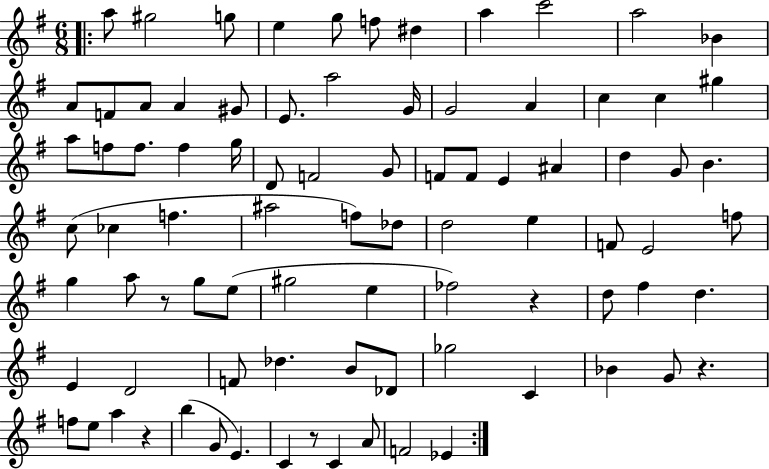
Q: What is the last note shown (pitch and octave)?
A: Eb4